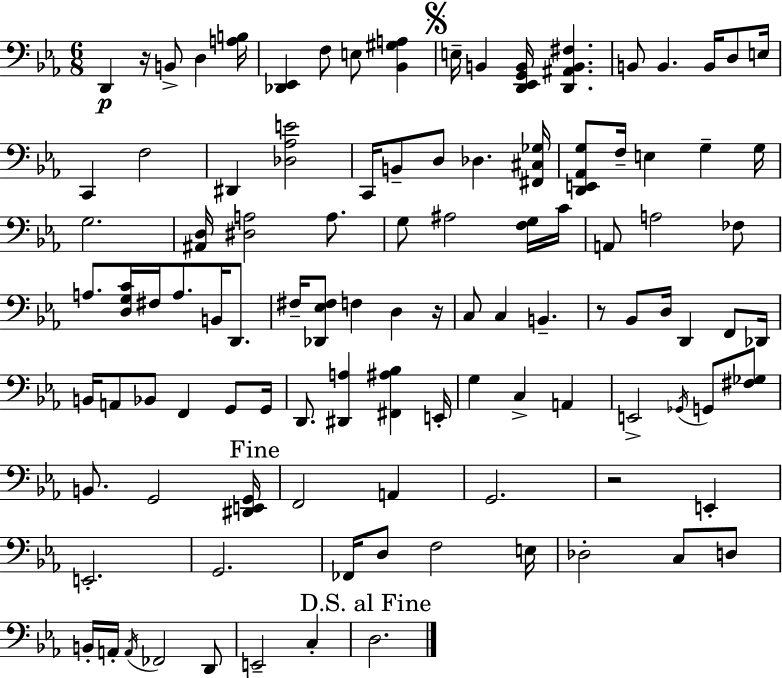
{
  \clef bass
  \numericTimeSignature
  \time 6/8
  \key ees \major
  d,4\p r16 b,8-> d4 <a b>16 | <des, ees,>4 f8 e8 <bes, gis a>4 | \mark \markup { \musicglyph "scripts.segno" } e16-- b,4 <d, ees, g, b,>16 <d, ais, b, fis>4. | b,8 b,4. b,16 d8 e16 | \break c,4 f2 | dis,4 <des aes e'>2 | c,16 b,8-- d8 des4. <fis, cis ges>16 | <d, e, aes, g>8 f16-- e4 g4-- g16 | \break g2. | <ais, d>16 <dis a>2 a8. | g8 ais2 <f g>16 c'16 | a,8 a2 fes8 | \break a8. <d g c'>16 fis16 a8. b,16 d,8. | fis16-- <des, ees fis>8 f4 d4 r16 | c8 c4 b,4.-- | r8 bes,8 d16 d,4 f,8 des,16 | \break b,16 a,8 bes,8 f,4 g,8 g,16 | d,8. <dis, a>4 <fis, ais bes>4 e,16-. | g4 c4-> a,4 | e,2-> \acciaccatura { ges,16 } g,8 <fis ges>8 | \break b,8. g,2 <dis, e, g,>16 | \once \override Score.RehearsalMark.break-visibility = #begin-of-line-invisible \once \override Score.RehearsalMark.self-alignment-X = #RIGHT \mark "Fine" f,2 a,4 | g,2. | r2 e,4-. | \break e,2.-. | g,2. | fes,16 d8 f2 e16 | des2-. c8 d8 | \break b,16-. a,16-. \acciaccatura { a,16 } fes,2 d,8 | e,2-- c4-. | d2. | \once \override Score.RehearsalMark.break-visibility = #begin-of-line-invisible \once \override Score.RehearsalMark.self-alignment-X = #RIGHT \mark "D.S. al Fine" \bar "|."
}